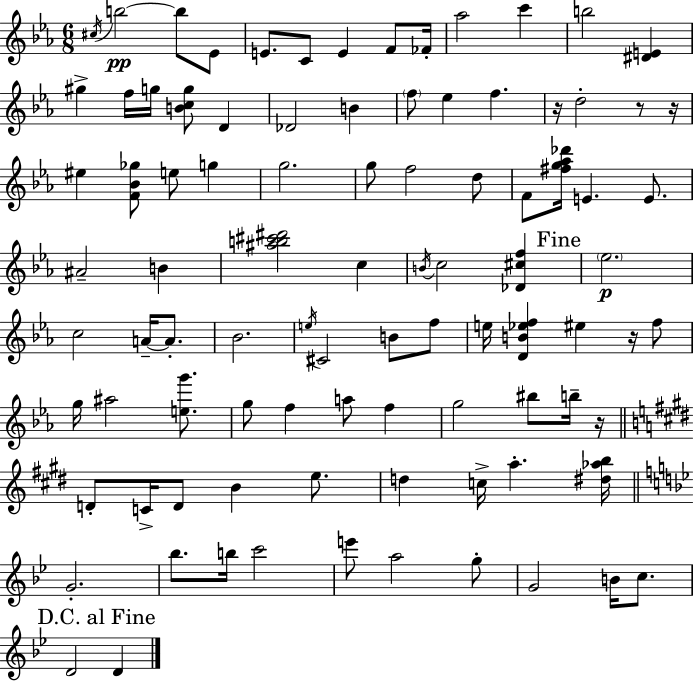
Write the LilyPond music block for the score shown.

{
  \clef treble
  \numericTimeSignature
  \time 6/8
  \key ees \major
  \acciaccatura { cis''16 }\pp b''2~ b''8 ees'8 | e'8. c'8 e'4 f'8 fes'16-. | aes''2 c'''4 | b''2 <dis' e'>4 | \break gis''4-> f''16 g''16 <b' c'' g''>8 d'4 | des'2 b'4 | \parenthesize f''8 ees''4 f''4. | r16 d''2-. r8 r16 | \break eis''4 <f' bes' ges''>8 e''8 g''4 | g''2. | g''8 f''2 d''8 | f'8 <fis'' g'' aes'' des'''>16 e'4. e'8. | \break ais'2-- b'4 | <ais'' b'' cis''' dis'''>2 c''4 | \acciaccatura { b'16 } c''2 <des' cis'' f''>4 | \once \override Score.RehearsalMark.break-visibility = #begin-of-line-invisible \once \override Score.RehearsalMark.self-alignment-X = #RIGHT \mark "Fine" \parenthesize ees''2.\p | \break c''2 a'16--~ a'8.-. | bes'2. | \acciaccatura { e''16 } cis'2 b'8 f''8 | e''16 <d' b' ees'' f''>4 eis''4 r16 f''8 | \break g''16 ais''2 <e'' g'''>8. | g''8 f''4 a''8 f''4 | g''2 bis''8 b''16-- r16 | \bar "||" \break \key e \major d'8-. c'16-> d'8 b'4 e''8. | d''4 c''16-> a''4.-. <dis'' aes'' b''>16 | \bar "||" \break \key g \minor g'2.-. | bes''8. b''16 c'''2 | e'''8 a''2 g''8-. | g'2 b'16 c''8. | \break d'2 d'4 | \once \override Score.RehearsalMark.break-visibility = #begin-of-line-invisible \once \override Score.RehearsalMark.self-alignment-X = #RIGHT \mark "D.C. al Fine" \bar "|."
}